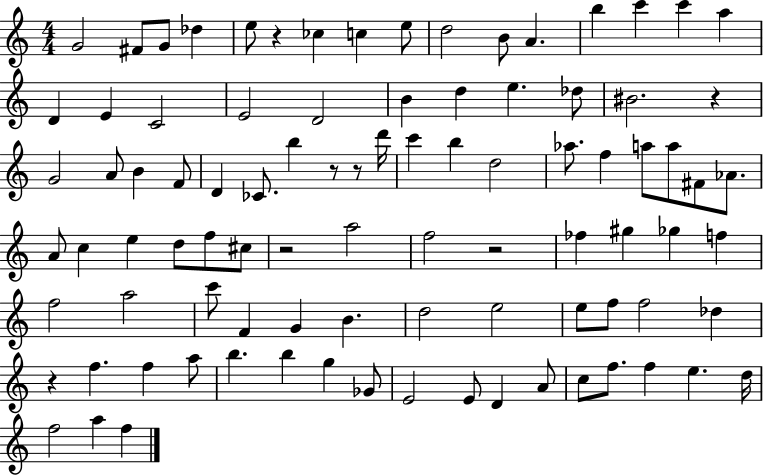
G4/h F#4/e G4/e Db5/q E5/e R/q Cb5/q C5/q E5/e D5/h B4/e A4/q. B5/q C6/q C6/q A5/q D4/q E4/q C4/h E4/h D4/h B4/q D5/q E5/q. Db5/e B#4/h. R/q G4/h A4/e B4/q F4/e D4/q Cb4/e. B5/q R/e R/e D6/s C6/q B5/q D5/h Ab5/e. F5/q A5/e A5/e F#4/e Ab4/e. A4/e C5/q E5/q D5/e F5/e C#5/e R/h A5/h F5/h R/h Fb5/q G#5/q Gb5/q F5/q F5/h A5/h C6/e F4/q G4/q B4/q. D5/h E5/h E5/e F5/e F5/h Db5/q R/q F5/q. F5/q A5/e B5/q. B5/q G5/q Gb4/e E4/h E4/e D4/q A4/e C5/e F5/e. F5/q E5/q. D5/s F5/h A5/q F5/q